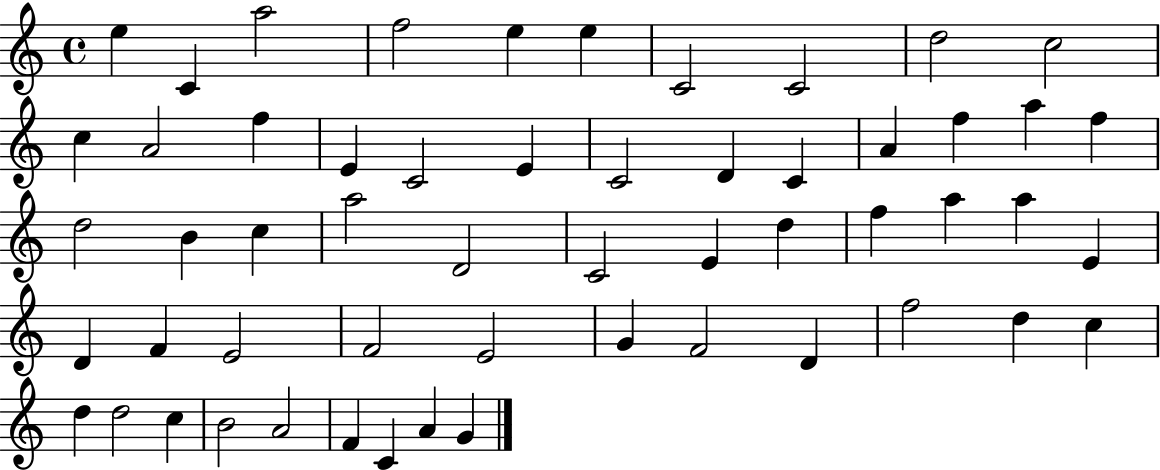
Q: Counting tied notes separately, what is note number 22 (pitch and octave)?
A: A5